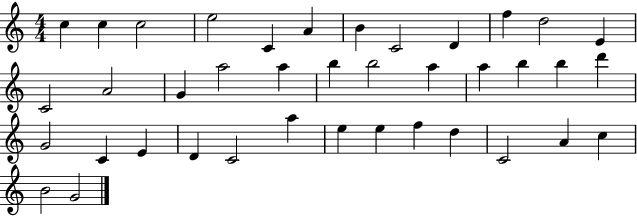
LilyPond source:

{
  \clef treble
  \numericTimeSignature
  \time 4/4
  \key c \major
  c''4 c''4 c''2 | e''2 c'4 a'4 | b'4 c'2 d'4 | f''4 d''2 e'4 | \break c'2 a'2 | g'4 a''2 a''4 | b''4 b''2 a''4 | a''4 b''4 b''4 d'''4 | \break g'2 c'4 e'4 | d'4 c'2 a''4 | e''4 e''4 f''4 d''4 | c'2 a'4 c''4 | \break b'2 g'2 | \bar "|."
}